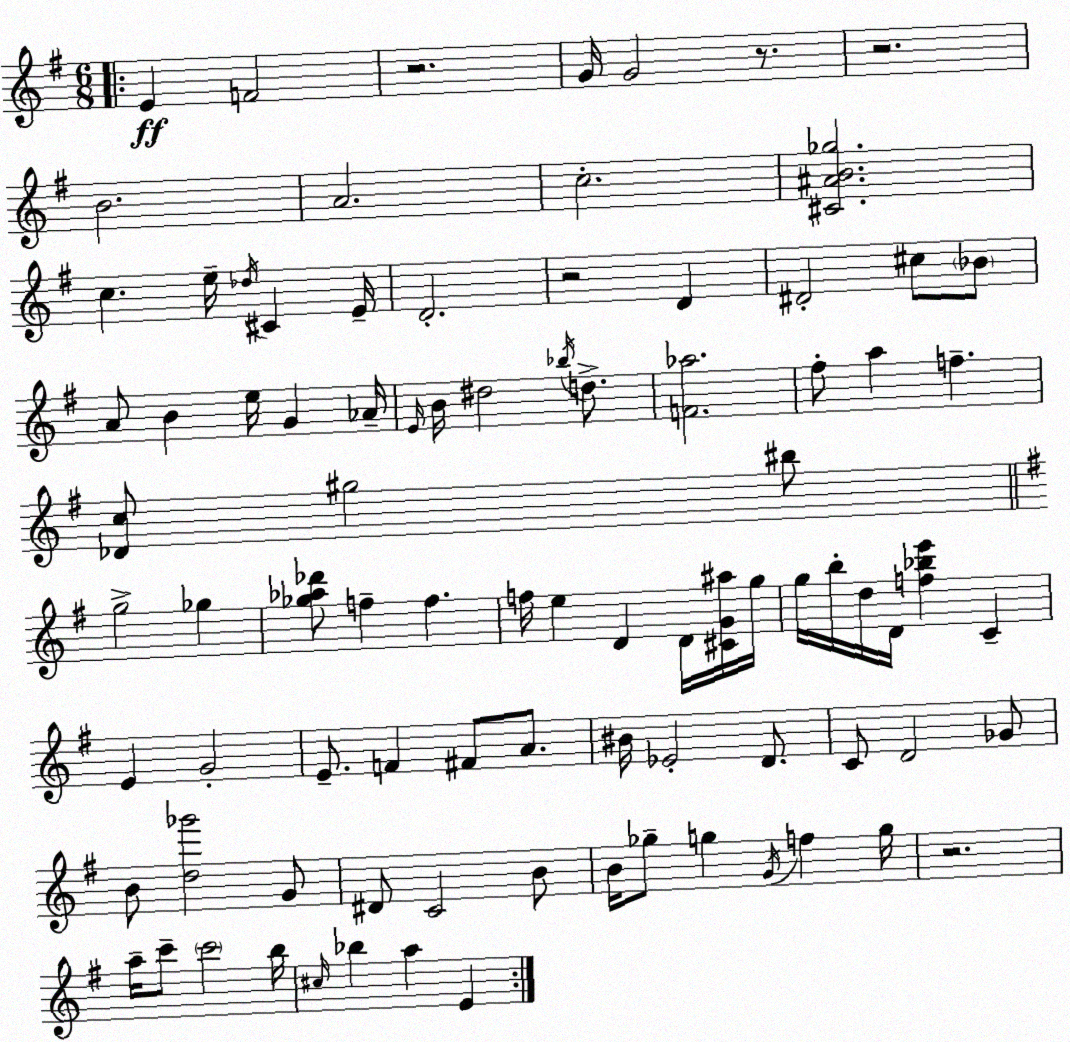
X:1
T:
M:6/8
L:1/8
K:G
|: !ff!E2 =F4 | z6 | G/2 G4 z3/2 | z6 |
B6 | A6 | .c6 | [^C^AB_g]6 |
c3 !tenuto!e/2 {/_d/2} ^C2 !tenuto!E/2 | .D6 | z4 D2 | .^D4 ^c _B |
A B2 e/2 G2 !tenuto!_A/2 | {E/2} B/2 ^d4 {/_b/2} !accent!=d3/2 | [=F_a]6 | .f a2 !tenuto!=f3 |
[_Dc] ^g4 ^b ||
K:G
!accent!g4 _g2 | [_g_a_d'] !tenuto!=f2 =f3 | =f/2 e2 D2 D/2 [^CG^a]/2 g/2 | g/2 .b/2 d/2 D/2 [=f_be']2 !tenuto!C2 |
E2 .G4 | !tenuto!E3/2 =F2 ^F A3/2 | ^B/2 ._E4 D3/2 | C D4 _G |
B [d_g']4 =G | ^D C4 B | B/2 !tenuto!_g =g2 {/=G/2} =f2 =g/2 | z6 |
!tenuto!a/2 !tenuto!c' c'4 b/2 | {^c/2} _b2 a2 E2 :|